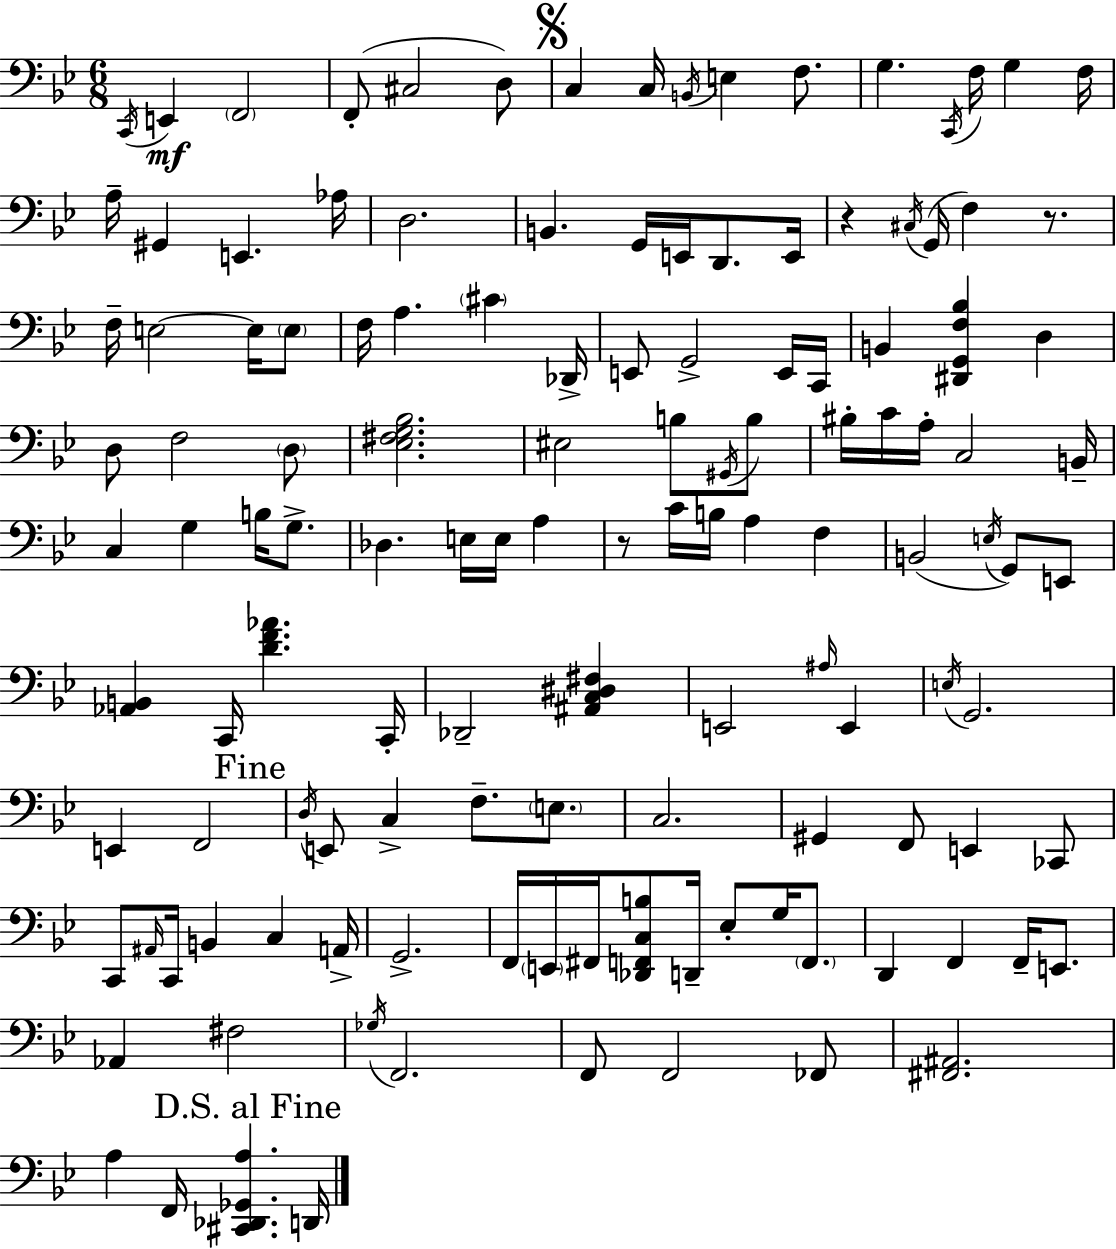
{C2/s} E2/q F2/h F2/e C#3/h D3/e C3/q C3/s {B2/s} E3/q F3/e. G3/q. {C2/s} F3/s G3/q F3/s A3/s G#2/q E2/q. Ab3/s D3/h. B2/q. G2/s E2/s D2/e. E2/s R/q {C#3/s} G2/s F3/q R/e. F3/s E3/h E3/s E3/e F3/s A3/q. C#4/q Db2/s E2/e G2/h E2/s C2/s B2/q [D#2,G2,F3,Bb3]/q D3/q D3/e F3/h D3/e [Eb3,F#3,G3,Bb3]/h. E#3/h B3/e {G#2/s} B3/e B#3/s C4/s A3/s C3/h B2/s C3/q G3/q B3/s G3/e. Db3/q. E3/s E3/s A3/q R/e C4/s B3/s A3/q F3/q B2/h {E3/s} G2/e E2/e [Ab2,B2]/q C2/s [D4,F4,Ab4]/q. C2/s Db2/h [A#2,C3,D#3,F#3]/q E2/h {A#3/s} E2/q {E3/s} G2/h. E2/q F2/h {D3/s} E2/e C3/q F3/e. E3/e. C3/h. G#2/q F2/e E2/q Cb2/e C2/e {A#2/s} C2/s B2/q C3/q A2/s G2/h. F2/s E2/s F#2/s [Db2,F2,C3,B3]/e D2/s Eb3/e G3/s F2/e. D2/q F2/q F2/s E2/e. Ab2/q F#3/h {Gb3/s} F2/h. F2/e F2/h Fb2/e [F#2,A#2]/h. A3/q F2/s [C#2,Db2,Gb2,A3]/q. D2/s